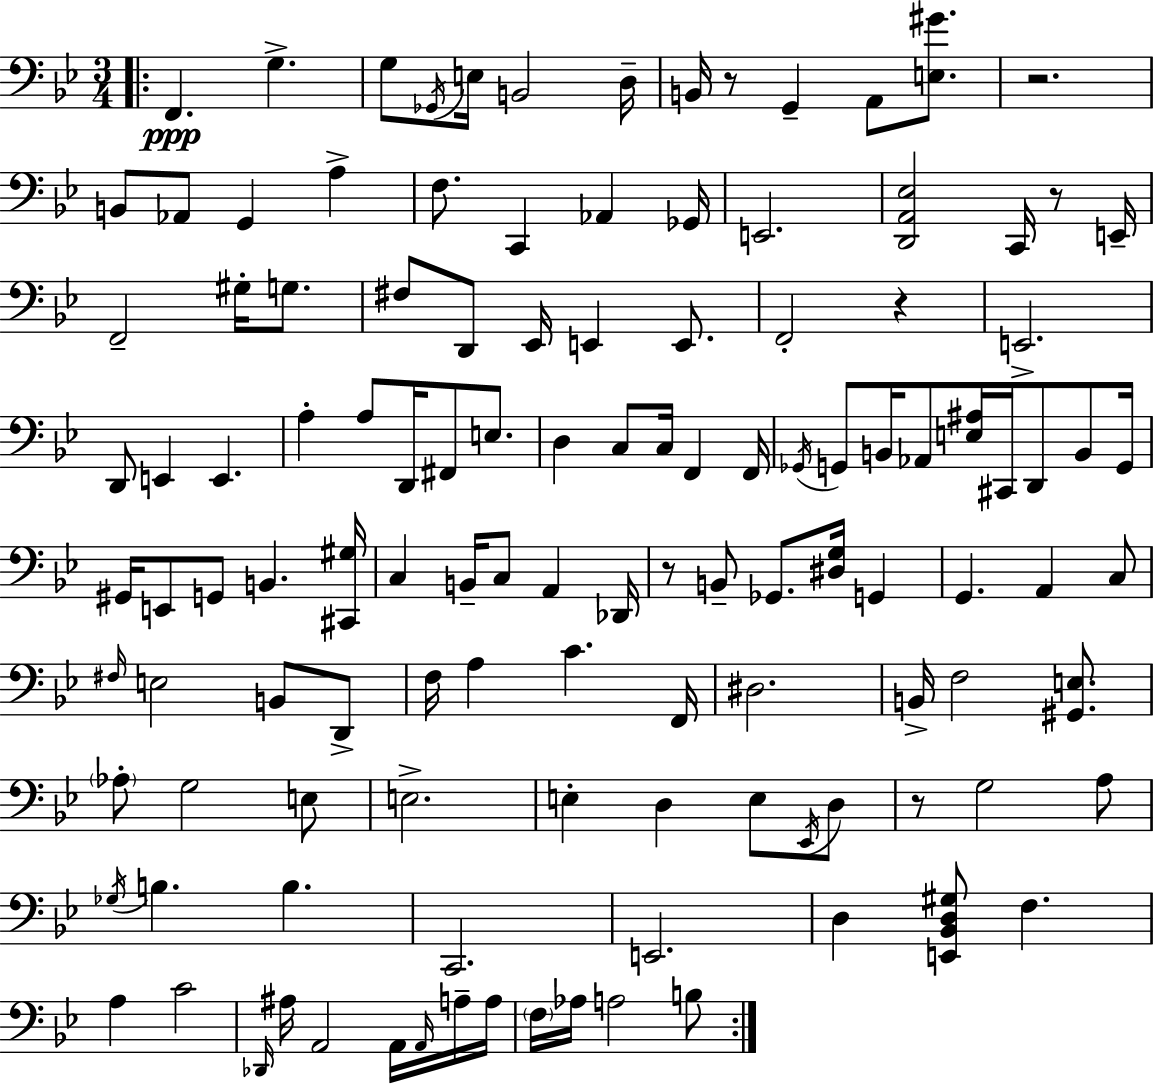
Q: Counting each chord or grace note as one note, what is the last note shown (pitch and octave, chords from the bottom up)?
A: B3